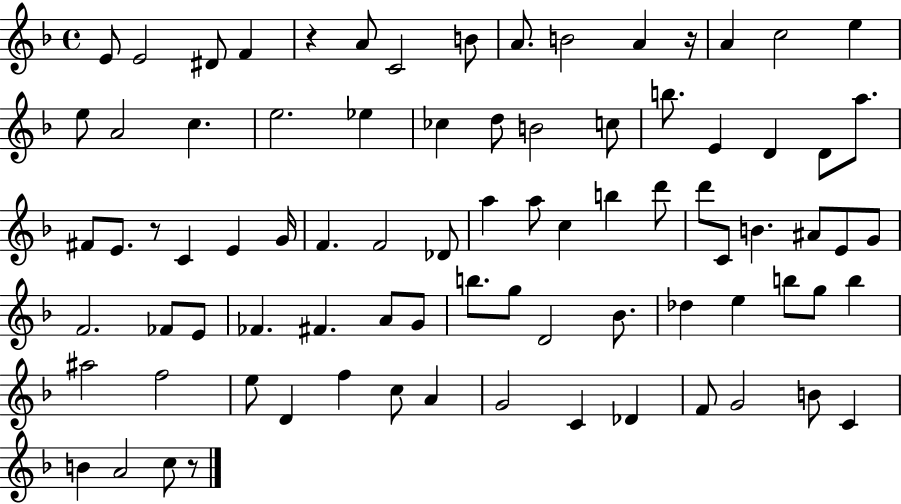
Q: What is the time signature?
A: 4/4